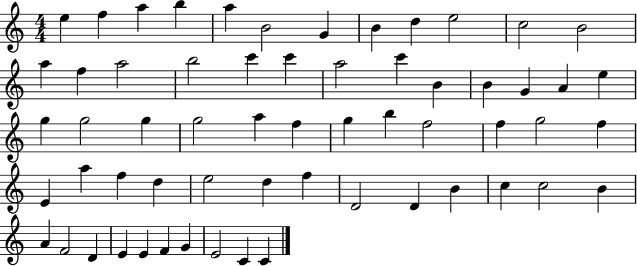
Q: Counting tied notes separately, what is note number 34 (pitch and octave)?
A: F5